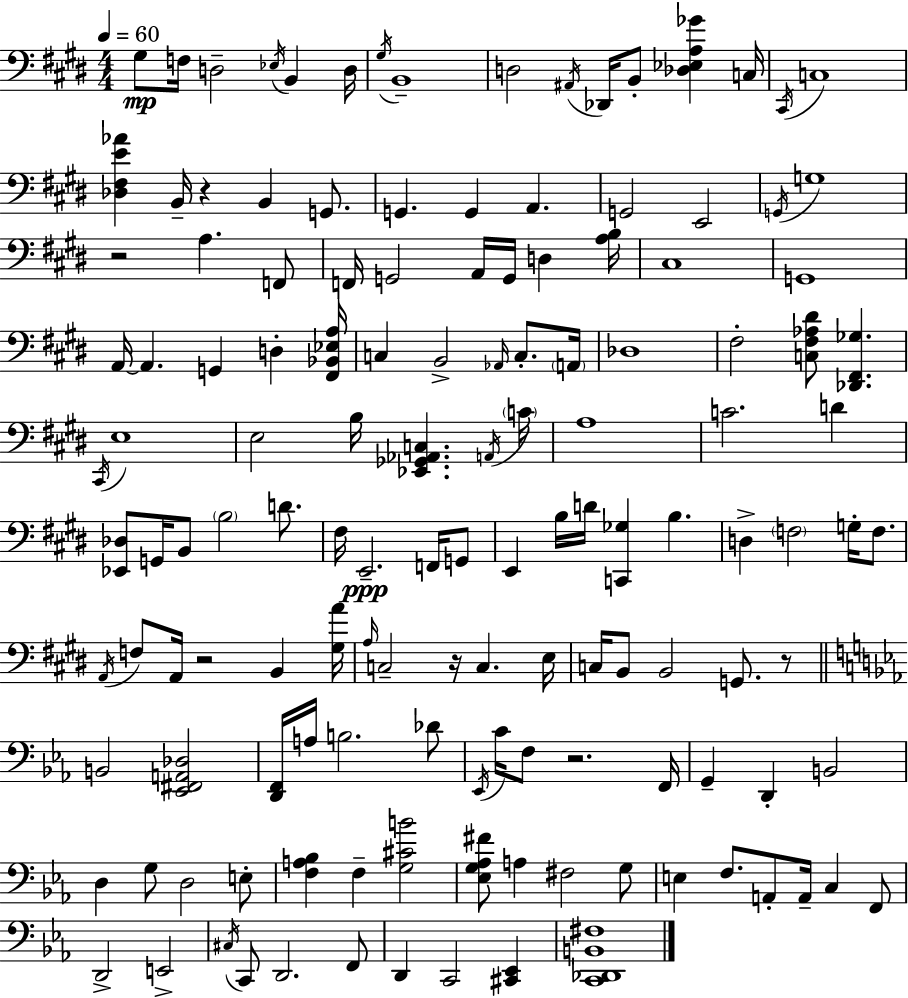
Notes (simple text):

G#3/e F3/s D3/h {Eb3/s} B2/q D3/s {G#3/s} B2/w D3/h {A#2/s} Db2/s B2/e [Db3,Eb3,A3,Gb4]/q C3/s {C#2/s} C3/w [Db3,F#3,E4,Ab4]/q B2/s R/q B2/q G2/e. G2/q. G2/q A2/q. G2/h E2/h {G2/s} G3/w R/h A3/q. F2/e F2/s G2/h A2/s G2/s D3/q [A3,B3]/s C#3/w G2/w A2/s A2/q. G2/q D3/q [F#2,Bb2,Eb3,A3]/s C3/q B2/h {Ab2/s} C3/e. A2/s Db3/w F#3/h [C3,F#3,Ab3,D#4]/e [Db2,F#2,Gb3]/q. {C#2/s} E3/w E3/h B3/s [Eb2,Gb2,Ab2,C3]/q. {A2/s} C4/s A3/w C4/h. D4/q [Eb2,Db3]/e G2/s B2/e B3/h D4/e. F#3/s E2/h. F2/s G2/e E2/q B3/s D4/s [C2,Gb3]/q B3/q. D3/q F3/h G3/s F3/e. {A2/s} F3/e A2/s R/h B2/q [G#3,A4]/s {A3/s} C3/h R/s C3/q. E3/s C3/s B2/e B2/h G2/e. R/e B2/h [Eb2,F#2,A2,Db3]/h [D2,F2]/s A3/s B3/h. Db4/e {Eb2/s} C4/s F3/e R/h. F2/s G2/q D2/q B2/h D3/q G3/e D3/h E3/e [F3,A3,Bb3]/q F3/q [G3,C#4,B4]/h [Eb3,G3,Ab3,F#4]/e A3/q F#3/h G3/e E3/q F3/e. A2/e A2/s C3/q F2/e D2/h E2/h {C#3/s} C2/e D2/h. F2/e D2/q C2/h [C#2,Eb2]/q [C2,Db2,B2,F#3]/w